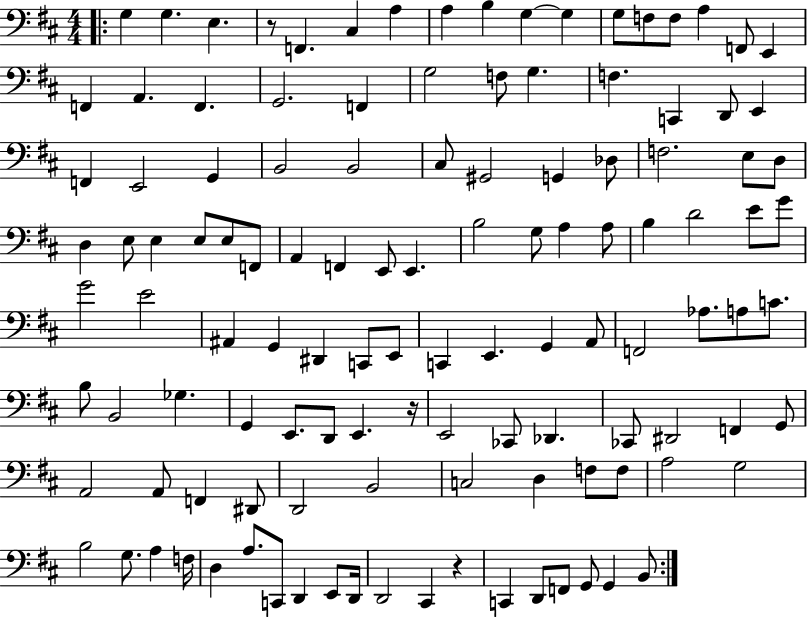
G3/q G3/q. E3/q. R/e F2/q. C#3/q A3/q A3/q B3/q G3/q G3/q G3/e F3/e F3/e A3/q F2/e E2/q F2/q A2/q. F2/q. G2/h. F2/q G3/h F3/e G3/q. F3/q. C2/q D2/e E2/q F2/q E2/h G2/q B2/h B2/h C#3/e G#2/h G2/q Db3/e F3/h. E3/e D3/e D3/q E3/e E3/q E3/e E3/e F2/e A2/q F2/q E2/e E2/q. B3/h G3/e A3/q A3/e B3/q D4/h E4/e G4/e G4/h E4/h A#2/q G2/q D#2/q C2/e E2/e C2/q E2/q. G2/q A2/e F2/h Ab3/e. A3/e C4/e. B3/e B2/h Gb3/q. G2/q E2/e. D2/e E2/q. R/s E2/h Cb2/e Db2/q. Cb2/e D#2/h F2/q G2/e A2/h A2/e F2/q D#2/e D2/h B2/h C3/h D3/q F3/e F3/e A3/h G3/h B3/h G3/e. A3/q F3/s D3/q A3/e. C2/e D2/q E2/e D2/s D2/h C#2/q R/q C2/q D2/e F2/e G2/e G2/q B2/e